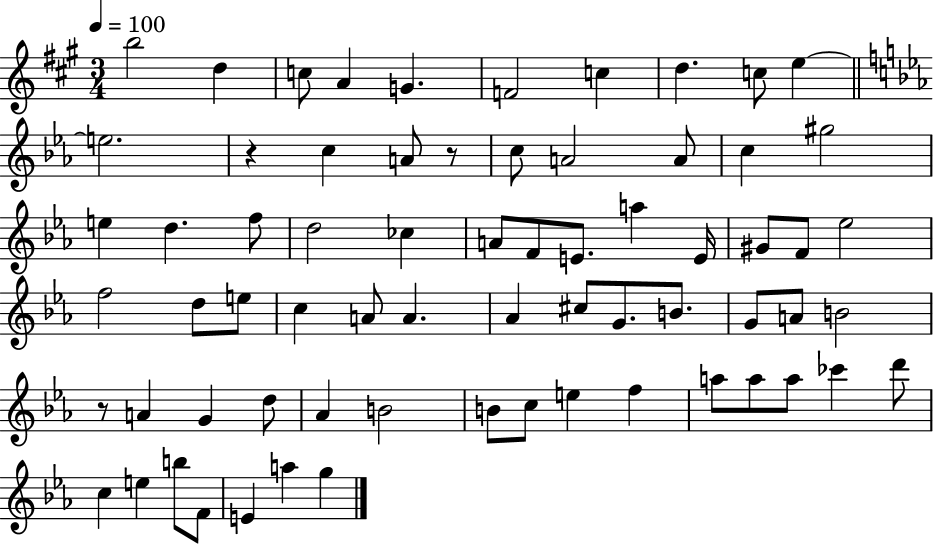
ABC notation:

X:1
T:
M:3/4
L:1/8
Q:1/4=100
K:A
b4 d2 | =c A2 =G3 | =F4 =c2 | d3 =c e2- ||
K:Cm
=e6 | z2 c2 =A z | c =A4 =A | c2 ^g4 |
=e2 d3 f | d4 _c2 | =A F =E3/2 =a2 =E/2 | ^G F e4 |
f4 d =e | c2 =A =A3 | A2 ^c G3/2 =B3/2 | G =A =B4 |
z =A2 G2 d | A2 =B4 | =B c =e2 f2 | =a =a =a _c'2 d' |
c2 =e2 =b F | =E2 =a2 g2 |]